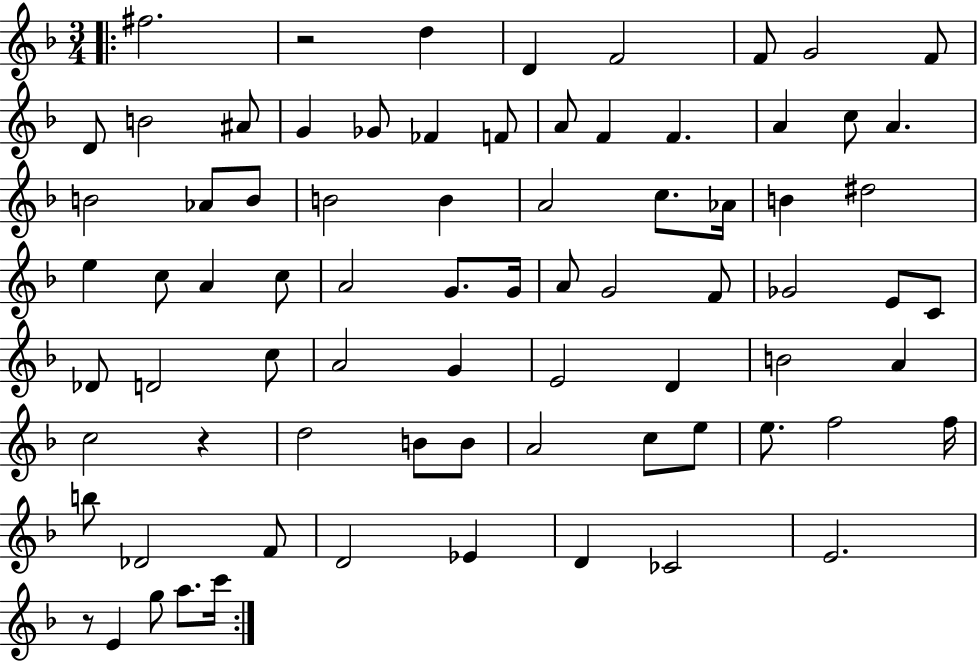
F#5/h. R/h D5/q D4/q F4/h F4/e G4/h F4/e D4/e B4/h A#4/e G4/q Gb4/e Fb4/q F4/e A4/e F4/q F4/q. A4/q C5/e A4/q. B4/h Ab4/e B4/e B4/h B4/q A4/h C5/e. Ab4/s B4/q D#5/h E5/q C5/e A4/q C5/e A4/h G4/e. G4/s A4/e G4/h F4/e Gb4/h E4/e C4/e Db4/e D4/h C5/e A4/h G4/q E4/h D4/q B4/h A4/q C5/h R/q D5/h B4/e B4/e A4/h C5/e E5/e E5/e. F5/h F5/s B5/e Db4/h F4/e D4/h Eb4/q D4/q Cb4/h E4/h. R/e E4/q G5/e A5/e. C6/s